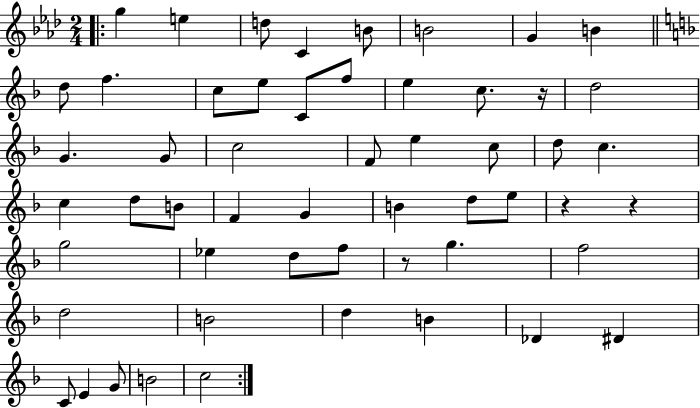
{
  \clef treble
  \numericTimeSignature
  \time 2/4
  \key aes \major
  \repeat volta 2 { \bar ".|:" g''4 e''4 | d''8 c'4 b'8 | b'2 | g'4 b'4 | \break \bar "||" \break \key f \major d''8 f''4. | c''8 e''8 c'8 f''8 | e''4 c''8. r16 | d''2 | \break g'4. g'8 | c''2 | f'8 e''4 c''8 | d''8 c''4. | \break c''4 d''8 b'8 | f'4 g'4 | b'4 d''8 e''8 | r4 r4 | \break g''2 | ees''4 d''8 f''8 | r8 g''4. | f''2 | \break d''2 | b'2 | d''4 b'4 | des'4 dis'4 | \break c'8 e'4 g'8 | b'2 | c''2 | }
}